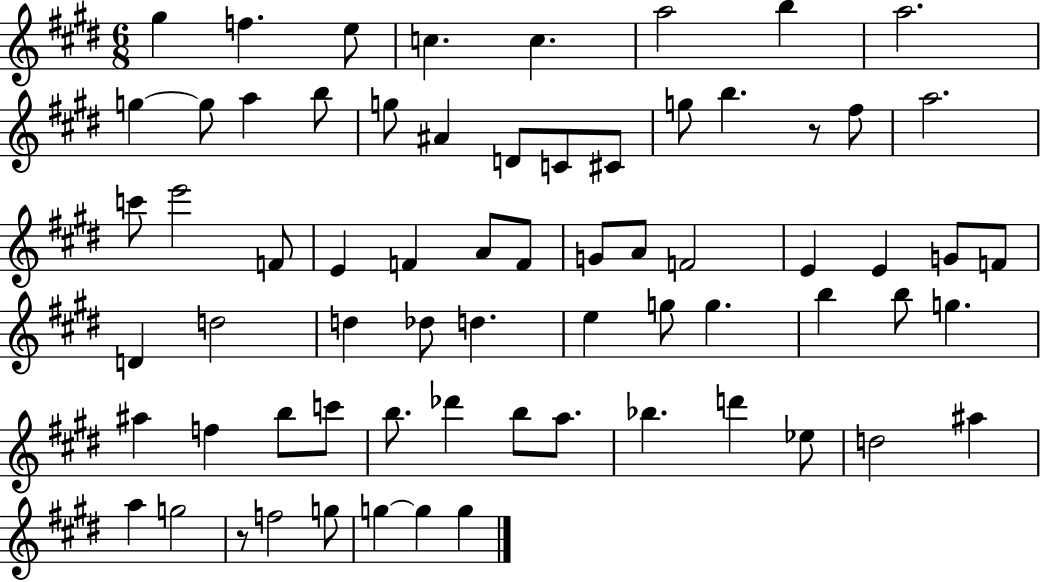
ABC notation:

X:1
T:
M:6/8
L:1/8
K:E
g2 =f3 e | =c3 =c3 | a4 b2 | a6 |
=g2- =g a2 b | =g ^A2 =D =C ^C | =g b3 z f | a6 |
=c' e'4 =F | E2 =F2 A =F | =G A =F4 | E2 E2 =G =F |
=D2 =d4 | =d2 _d =d3 | e2 =g =g3 | b2 b =g3 |
^a2 =f2 b =c' | b3/2 _d'2 b a3/2 | _b3 =d'2 _e | =d4 ^a2 |
a2 =g4 | z =f4 =g | =g2- =g2 =g2 |]